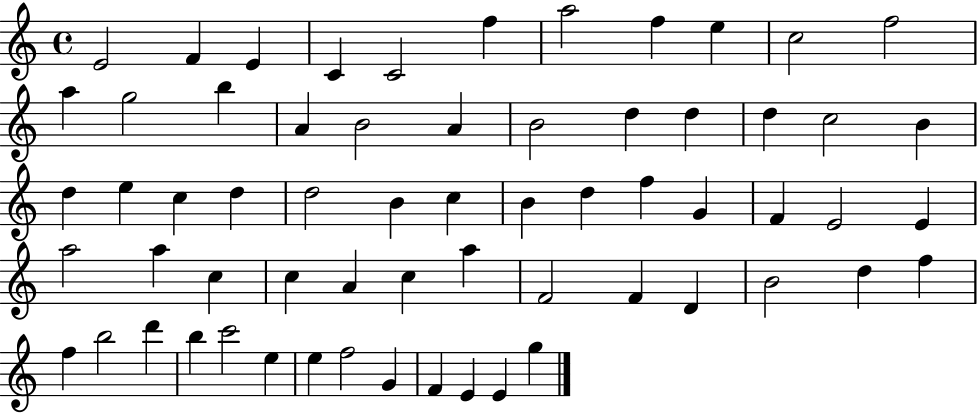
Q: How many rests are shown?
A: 0